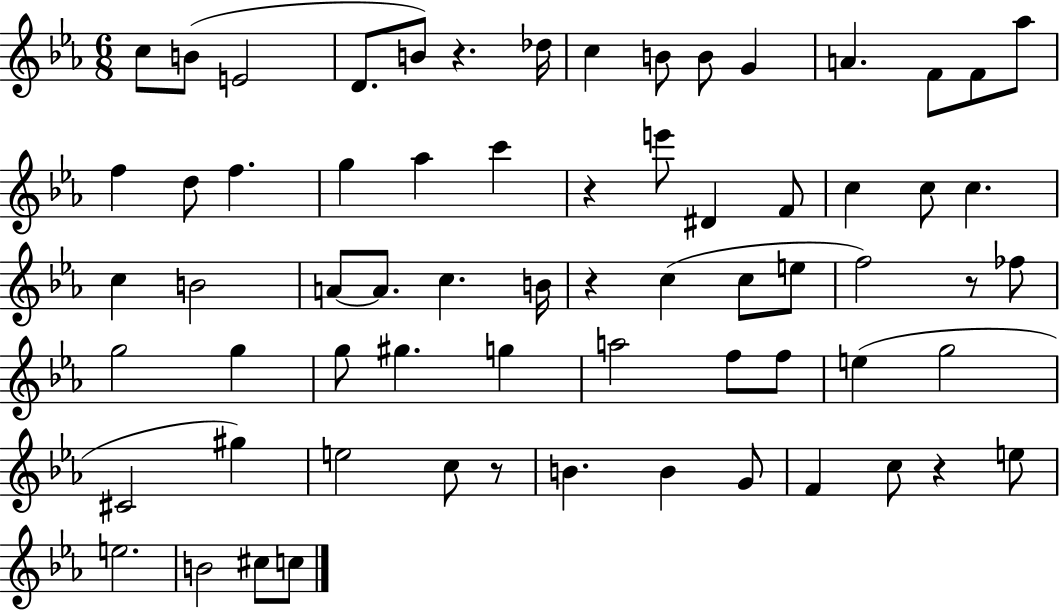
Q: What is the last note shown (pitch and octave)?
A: C5